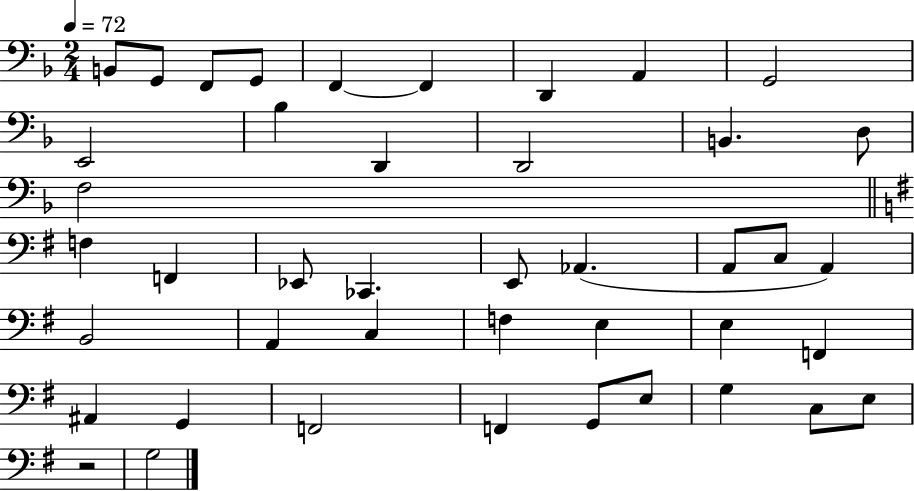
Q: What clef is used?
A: bass